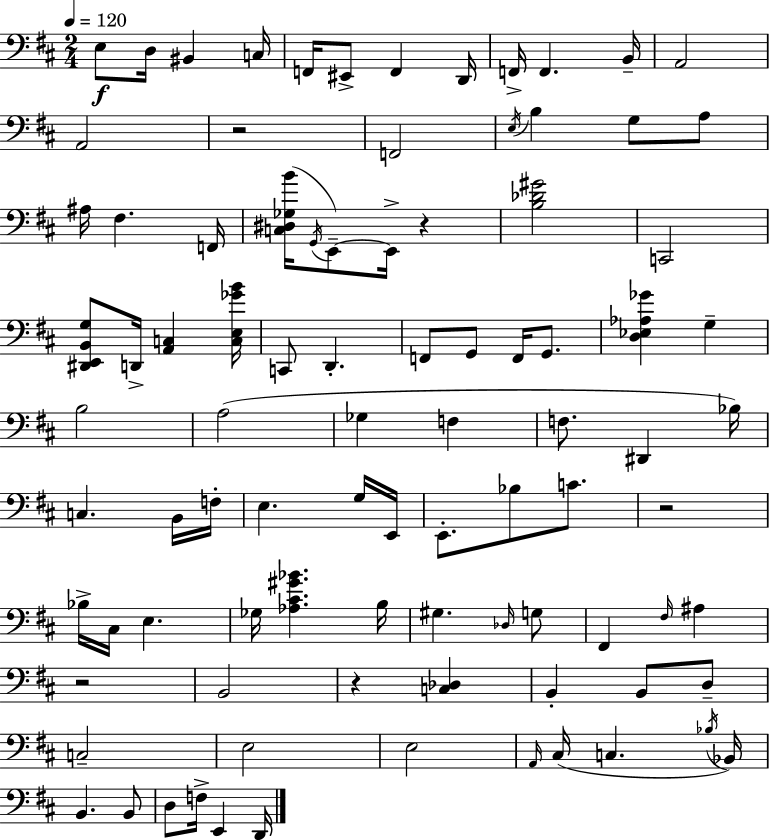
{
  \clef bass
  \numericTimeSignature
  \time 2/4
  \key d \major
  \tempo 4 = 120
  e8\f d16 bis,4 c16 | f,16 eis,8-> f,4 d,16 | f,16-> f,4. b,16-- | a,2 | \break a,2 | r2 | f,2 | \acciaccatura { e16 } b4 g8 a8 | \break ais16 fis4. f,16 | <c dis ges b'>16( \acciaccatura { g,16 } e,8--~) e,16-> r4 | <b des' gis'>2 | c,2 | \break <dis, e, b, g>8 d,16-> <a, c>4 <c e ges' b'>16 | c,8 d,4.-. | f,8 g,8 f,16 g,8. | <d ees aes ges'>4 g4-- | \break b2 | a2( | ges4 f4 | f8. dis,4 bes16) | \break c4. b,16 f16-. | e4. g16 e,16 | e,8.-. bes8 c'8. | r2 | \break bes16-> cis16 e4. | ges16 <aes cis' gis' bes'>4. b16 | gis4. \grace { des16 } g8 | fis,4 \grace { fis16 } ais4 | \break r2 | b,2 | r4 <c des>4 | b,4-. b,8 d8-- | \break c2-- | e2 | e2 | \grace { a,16 }( cis16 c4. \acciaccatura { bes16 } bes,16) | \break b,4. b,8 | d8 f16-> e,4 d,16 | \bar "|."
}